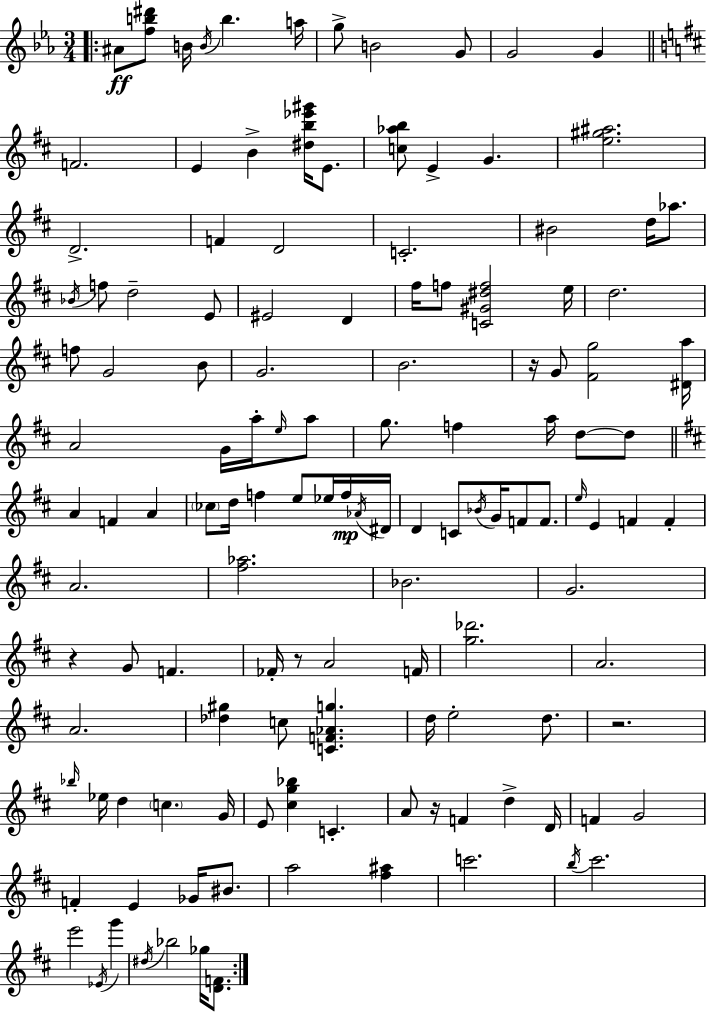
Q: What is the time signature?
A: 3/4